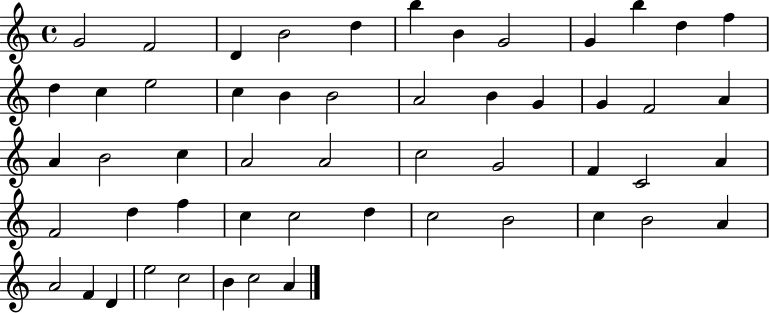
G4/h F4/h D4/q B4/h D5/q B5/q B4/q G4/h G4/q B5/q D5/q F5/q D5/q C5/q E5/h C5/q B4/q B4/h A4/h B4/q G4/q G4/q F4/h A4/q A4/q B4/h C5/q A4/h A4/h C5/h G4/h F4/q C4/h A4/q F4/h D5/q F5/q C5/q C5/h D5/q C5/h B4/h C5/q B4/h A4/q A4/h F4/q D4/q E5/h C5/h B4/q C5/h A4/q